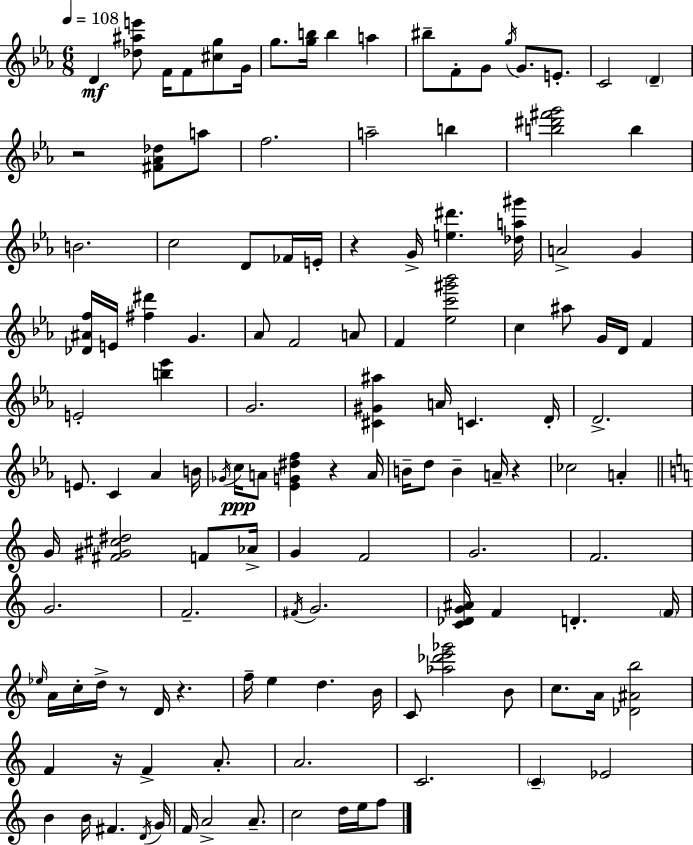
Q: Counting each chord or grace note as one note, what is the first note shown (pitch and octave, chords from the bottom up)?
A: D4